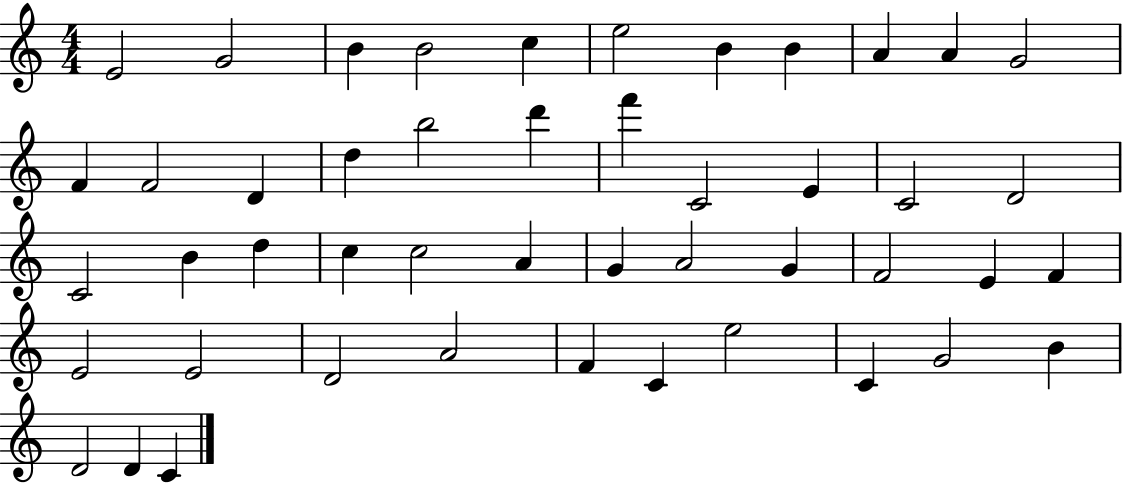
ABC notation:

X:1
T:
M:4/4
L:1/8
K:C
E4 G4 | B2 B4 c2 | e4 B2 B2 | A2 A2 G4 |
F2 F4 D2 | d2 b4 d'2 | f'2 C4 E2 | C4 D4 |
C4 B2 d2 | c2 c4 A2 | G2 A4 G2 | F4 E2 F2 |
E4 E4 | D4 A4 | F2 C2 e4 | C2 G4 B2 |
D4 D2 C2 |]